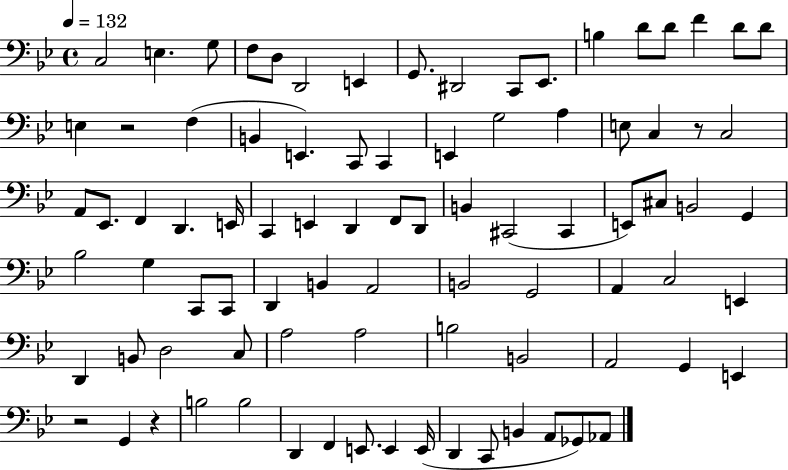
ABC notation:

X:1
T:
M:C
L:1/8
Q:1/4=132
K:Bb clef=bass
C,4 =E,3 G, | F, D, D,,4 =E,,2 | G,,3/2 ^D,,4 C,, E,,3/2 | =B,2 D D F2 D D |
=E,2 z4 (F,2 | =B,,2 =E,,3) C,, C,,2 | =E,,2 G,4 A,2 | =E, C,2 z C,4 |
A,, E,,3/2 F,,2 D,,3 =E,,/2 | C,,2 =E,,2 D,,2 F,, D,, | =B,,2 (^C,,4 ^C,,2 | =E,,) ^C, =B,,4 G,,2 |
B,4 G,2 C,, C,, | D,,2 =B,,2 A,,4 | =B,,4 G,,4 | A,,2 C,4 =E,,2 |
D,,2 =B,, D,4 C, | A,4 A,4 | =B,4 =B,,4 | A,,4 G,,2 =E,,2 |
z4 G,,2 z2 | =B,4 =B,4 | D,,2 F,,2 =E,,3/2 =E,,2 (=E,,/2 | D,,2 C,, =B,,2 A,, _G,,) _A,, |]